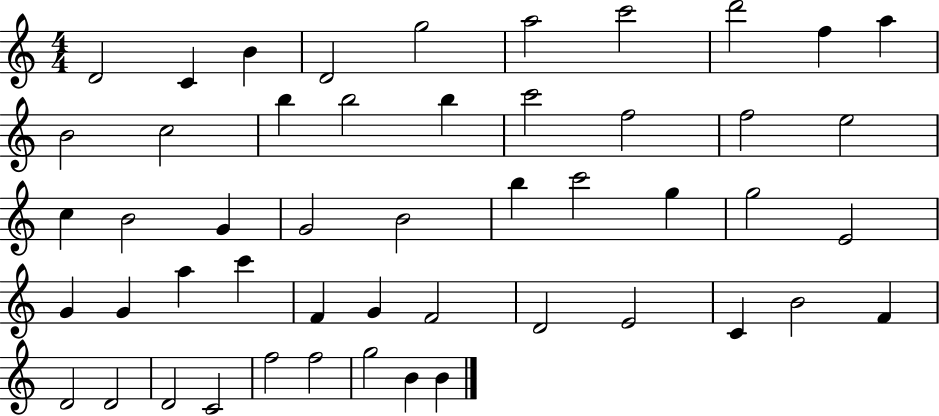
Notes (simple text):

D4/h C4/q B4/q D4/h G5/h A5/h C6/h D6/h F5/q A5/q B4/h C5/h B5/q B5/h B5/q C6/h F5/h F5/h E5/h C5/q B4/h G4/q G4/h B4/h B5/q C6/h G5/q G5/h E4/h G4/q G4/q A5/q C6/q F4/q G4/q F4/h D4/h E4/h C4/q B4/h F4/q D4/h D4/h D4/h C4/h F5/h F5/h G5/h B4/q B4/q